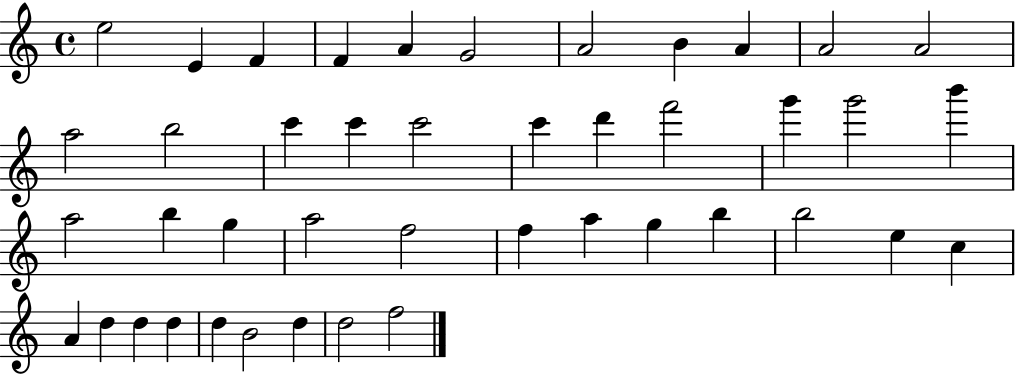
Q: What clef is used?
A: treble